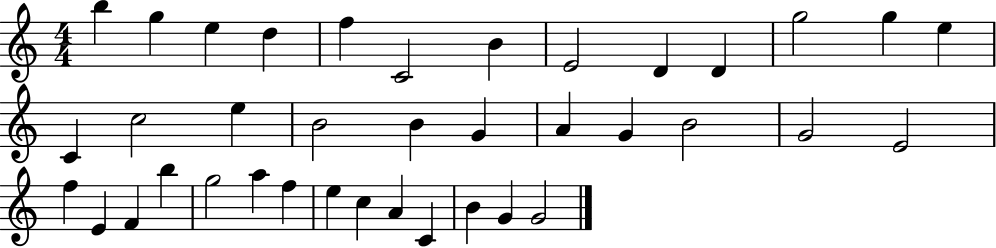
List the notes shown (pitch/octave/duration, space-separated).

B5/q G5/q E5/q D5/q F5/q C4/h B4/q E4/h D4/q D4/q G5/h G5/q E5/q C4/q C5/h E5/q B4/h B4/q G4/q A4/q G4/q B4/h G4/h E4/h F5/q E4/q F4/q B5/q G5/h A5/q F5/q E5/q C5/q A4/q C4/q B4/q G4/q G4/h